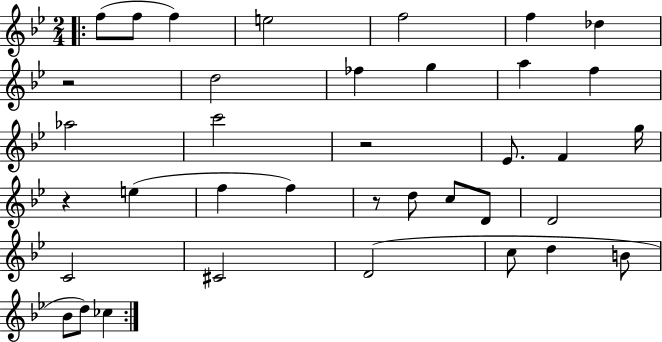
X:1
T:
M:2/4
L:1/8
K:Bb
|: (f f f2) | =e4 | f4 | f2 _d2 |
z4 | d4 | _f2 g2 | a2 f2 |
_a4 | c'4 | z4 | E3/2 F2 g/2 |
z2 (=e2 | f2 f2) | z d c D | D4 |
C4 | ^C4 | (D4 | c d2 =B |
B d) _c2 :|